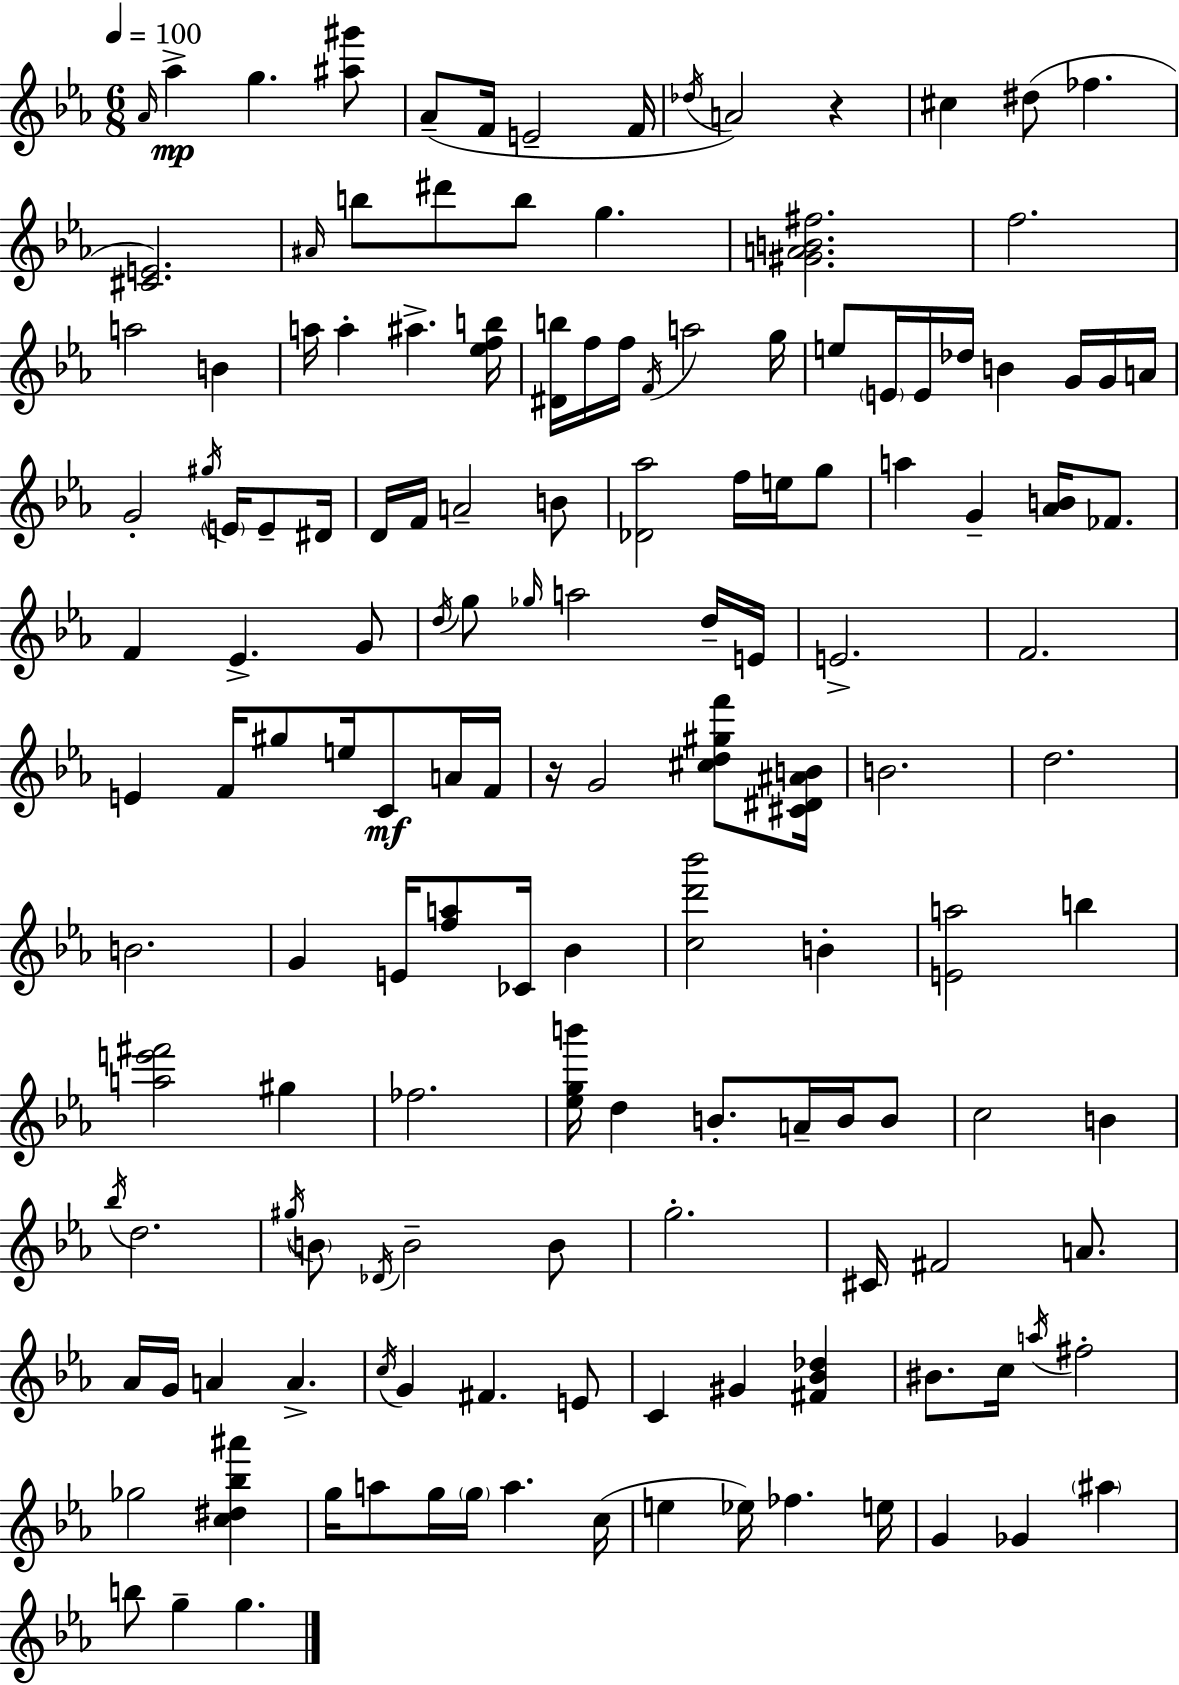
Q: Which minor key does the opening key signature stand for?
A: C minor